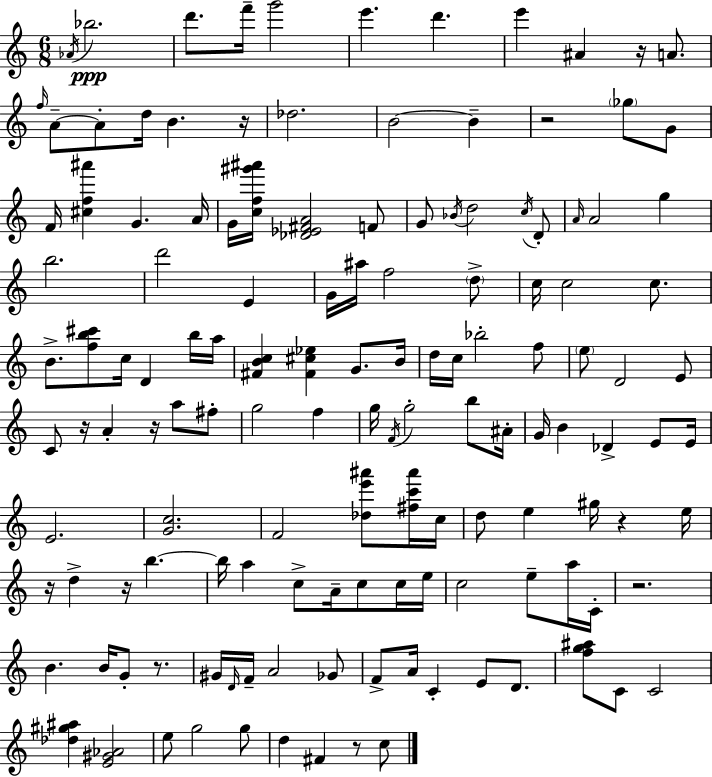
{Ab4/s} Bb5/h. D6/e. F6/s G6/h E6/q. D6/q. E6/q A#4/q R/s A4/e. {F5/s} A4/e A4/e D5/s B4/q. R/s Db5/h. B4/h B4/q R/h Gb5/e G4/e F4/s [C#5,F5,A#6]/q G4/q. A4/s G4/s [C5,F5,G#6,A#6]/s [Db4,Eb4,F#4,A4]/h F4/e G4/e {Bb4/s} D5/h {C5/s} D4/e {A4/s} A4/h G5/q B5/h. D6/h E4/q G4/s A#5/s F5/h D5/e C5/s C5/h C5/e. B4/e. [F5,B5,C#6]/e C5/s D4/q B5/s A5/s [F#4,B4,C5]/q [F#4,C#5,Eb5]/q G4/e. B4/s D5/s C5/s Bb5/h F5/e E5/e D4/h E4/e C4/e R/s A4/q R/s A5/e F#5/e G5/h F5/q G5/s {F4/s} G5/h B5/e A#4/s G4/s B4/q Db4/q E4/e E4/s E4/h. [G4,C5]/h. F4/h [Db5,E6,A#6]/e [F#5,C6,A#6]/s C5/s D5/e E5/q G#5/s R/q E5/s R/s D5/q R/s B5/q. B5/s A5/q C5/e A4/s C5/e C5/s E5/s C5/h E5/e A5/s C4/s R/h. B4/q. B4/s G4/e R/e. G#4/s {D4/s} F4/s A4/h Gb4/e F4/e A4/s C4/q E4/e D4/e. [F5,G5,A#5]/e C4/e C4/h [Db5,G#5,A#5]/q [E4,G#4,Ab4]/h E5/e G5/h G5/e D5/q F#4/q R/e C5/e